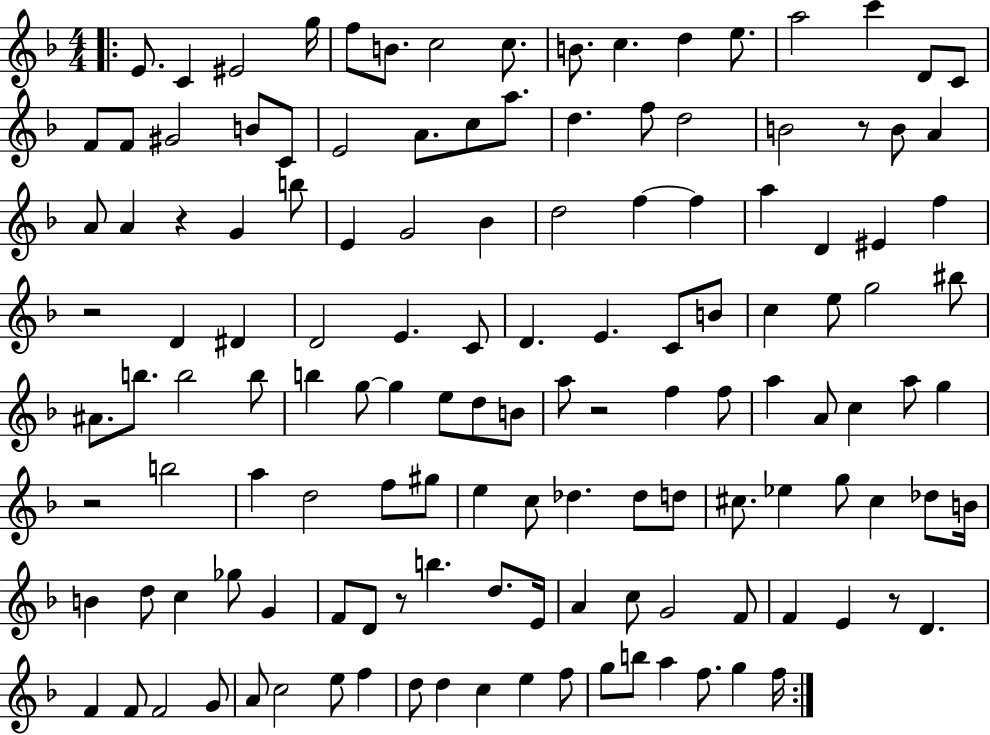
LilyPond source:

{
  \clef treble
  \numericTimeSignature
  \time 4/4
  \key f \major
  \repeat volta 2 { \bar ".|:" e'8. c'4 eis'2 g''16 | f''8 b'8. c''2 c''8. | b'8. c''4. d''4 e''8. | a''2 c'''4 d'8 c'8 | \break f'8 f'8 gis'2 b'8 c'8 | e'2 a'8. c''8 a''8. | d''4. f''8 d''2 | b'2 r8 b'8 a'4 | \break a'8 a'4 r4 g'4 b''8 | e'4 g'2 bes'4 | d''2 f''4~ f''4 | a''4 d'4 eis'4 f''4 | \break r2 d'4 dis'4 | d'2 e'4. c'8 | d'4. e'4. c'8 b'8 | c''4 e''8 g''2 bis''8 | \break ais'8. b''8. b''2 b''8 | b''4 g''8~ g''4 e''8 d''8 b'8 | a''8 r2 f''4 f''8 | a''4 a'8 c''4 a''8 g''4 | \break r2 b''2 | a''4 d''2 f''8 gis''8 | e''4 c''8 des''4. des''8 d''8 | cis''8. ees''4 g''8 cis''4 des''8 b'16 | \break b'4 d''8 c''4 ges''8 g'4 | f'8 d'8 r8 b''4. d''8. e'16 | a'4 c''8 g'2 f'8 | f'4 e'4 r8 d'4. | \break f'4 f'8 f'2 g'8 | a'8 c''2 e''8 f''4 | d''8 d''4 c''4 e''4 f''8 | g''8 b''8 a''4 f''8. g''4 f''16 | \break }
}